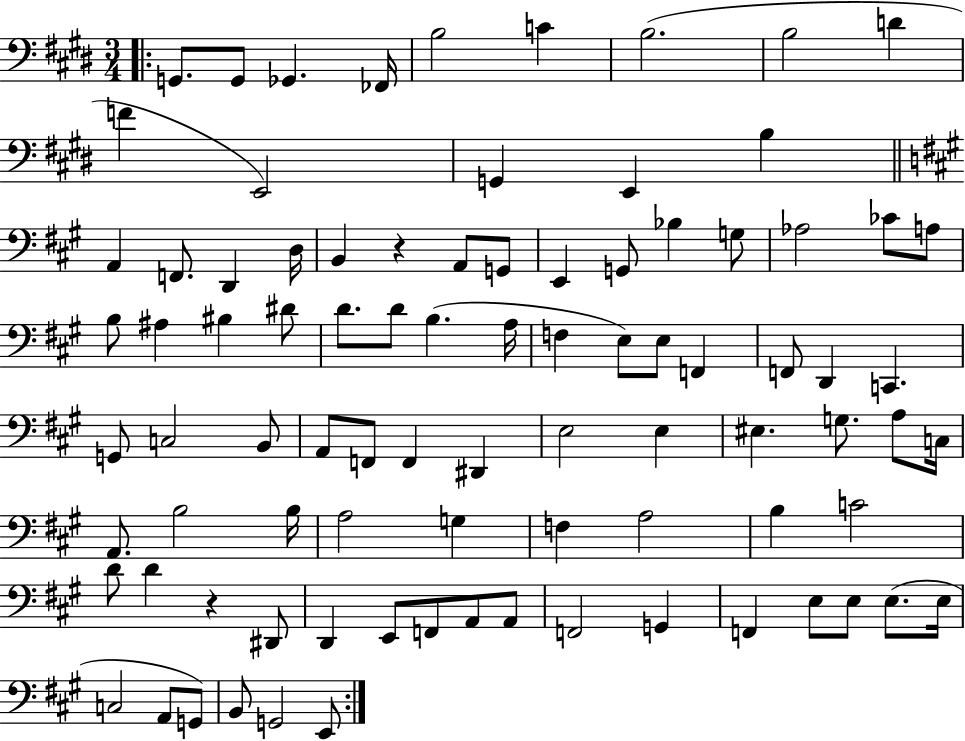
X:1
T:
M:3/4
L:1/8
K:E clef=bass
|: =G,,3/2 =G,, _G,,3 _F,,/2 | B,4 =C2 | (B,6 | B,4 =D2 |
=F2 E,,4) | =G,,2 E,,2 B,2 ||
K:A clef=bass
A,,2 =F,,3/2 D,,2 D,/2 | B,,2 z2 A,, =G,, | E,,2 =G,, _B,2 =G, | _A,4 _C =A, |
B, ^A,2 ^B,2 ^D | D3/2 D (B,3 A,/2 | =F,2 E,) E, =F,,2 | =F,, D,,2 =C,,3 |
=G,, =C,4 B,, | A,, =F,, =F,,2 ^D,,2 | E,4 E,2 | ^E,3 =G,3/2 A, =C,/2 |
A,,3/2 B,4 B,/2 | A,4 =G,2 | =F,2 A,4 | B,2 =C4 |
D D2 z2 ^D,, | D,,2 E,, =F,, A,, A,, | =F,,4 =G,,2 | =F,,2 E, E, (E,3/2 E,/2 |
=C,4 A,, =G,,) | B,, =G,,4 E,, :|